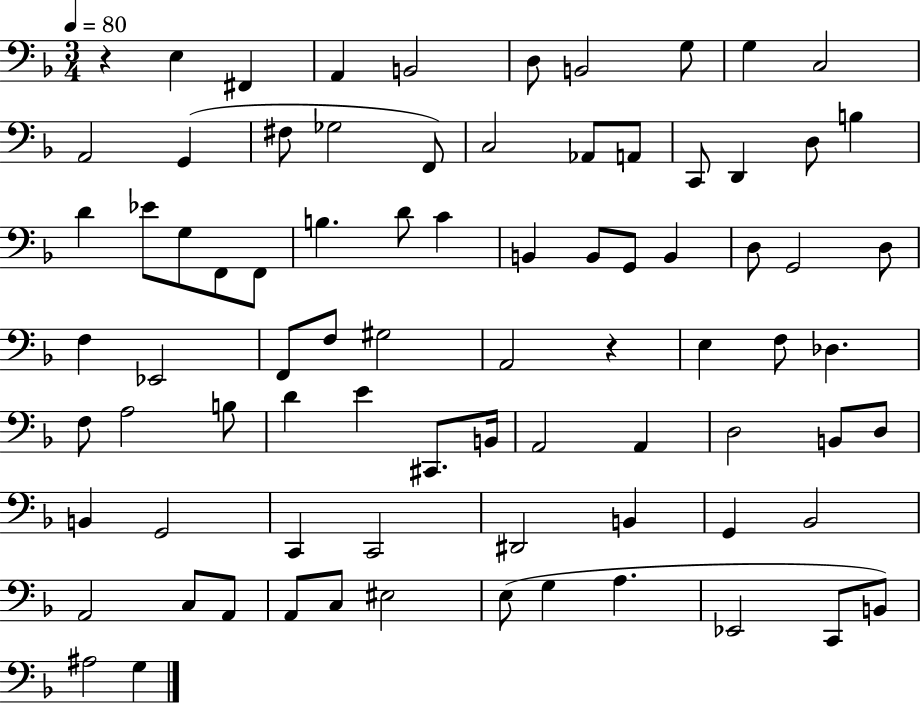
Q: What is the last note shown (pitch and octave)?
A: G3